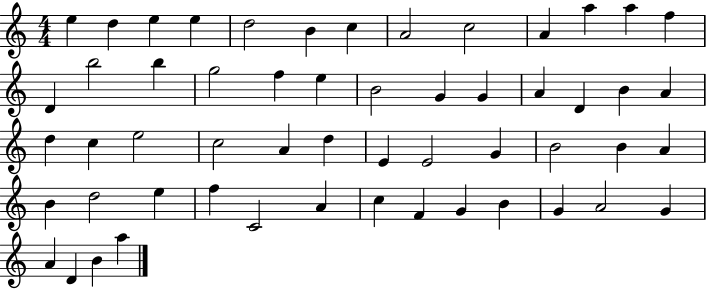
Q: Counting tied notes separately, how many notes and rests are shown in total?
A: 55